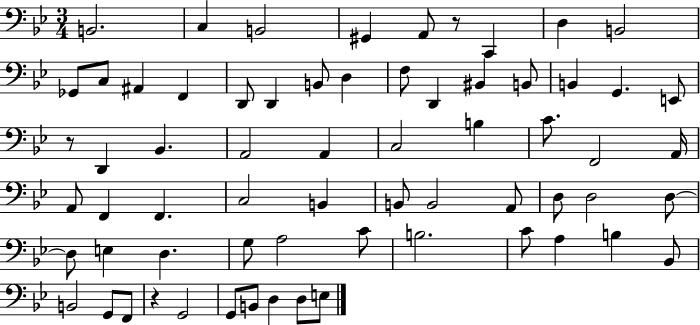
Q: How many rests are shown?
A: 3